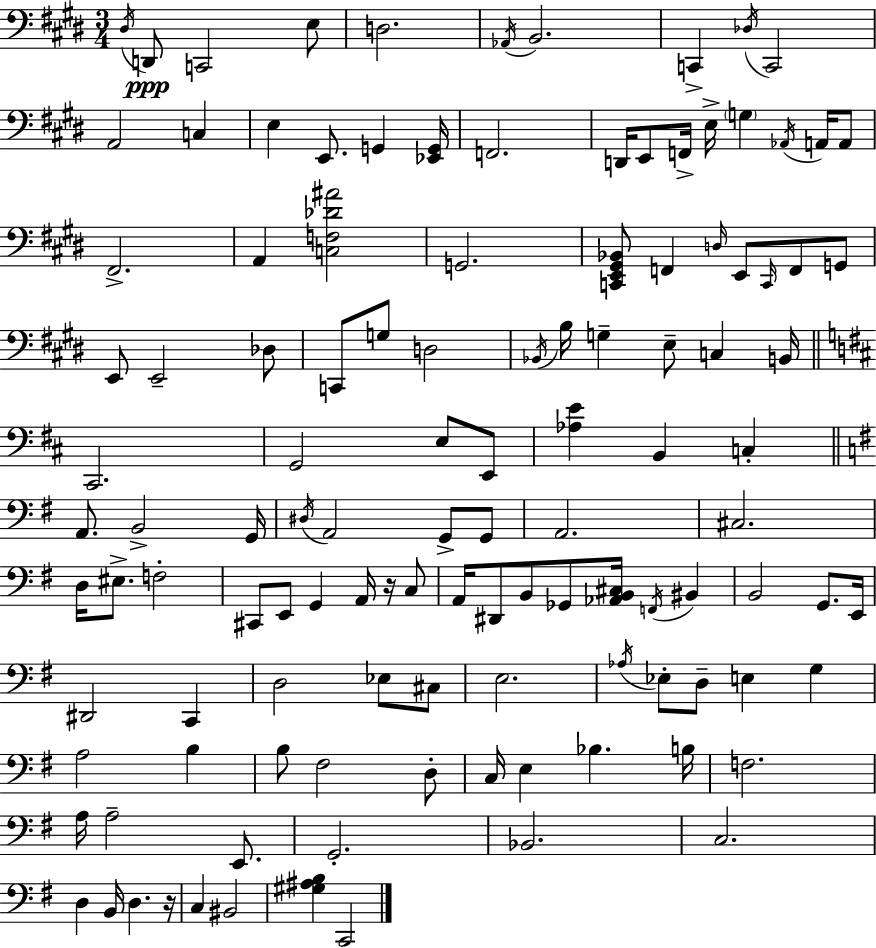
{D#3/s} D2/e C2/h E3/e D3/h. {Ab2/s} B2/h. C2/q {Db3/s} C2/h A2/h C3/q E3/q E2/e. G2/q [Eb2,G2]/s F2/h. D2/s E2/e F2/s E3/s G3/q {Ab2/s} A2/s A2/e F#2/h. A2/q [C3,F3,Db4,A#4]/h G2/h. [C2,E2,G#2,Bb2]/e F2/q {D3/s} E2/e {C2/s} F2/e G2/e E2/e E2/h Db3/e C2/e G3/e D3/h {Bb2/s} B3/s G3/q E3/e C3/q B2/s C#2/h. G2/h E3/e E2/e [Ab3,E4]/q B2/q C3/q A2/e. B2/h G2/s {D#3/s} A2/h G2/e G2/e A2/h. C#3/h. D3/s E#3/e. F3/h C#2/e E2/e G2/q A2/s R/s C3/e A2/s D#2/e B2/e Gb2/e [Ab2,B2,C#3]/s {F2/s} B#2/q B2/h G2/e. E2/s D#2/h C2/q D3/h Eb3/e C#3/e E3/h. {Ab3/s} Eb3/e D3/e E3/q G3/q A3/h B3/q B3/e F#3/h D3/e C3/s E3/q Bb3/q. B3/s F3/h. A3/s A3/h E2/e. G2/h. Bb2/h. C3/h. D3/q B2/s D3/q. R/s C3/q B#2/h [G#3,A#3,B3]/q C2/h